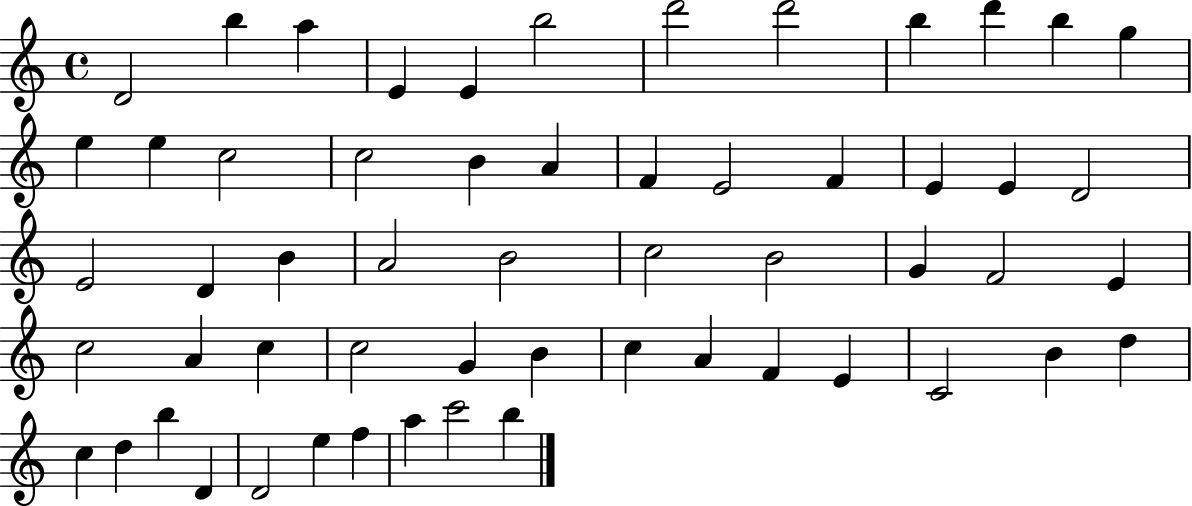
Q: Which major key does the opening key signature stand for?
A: C major